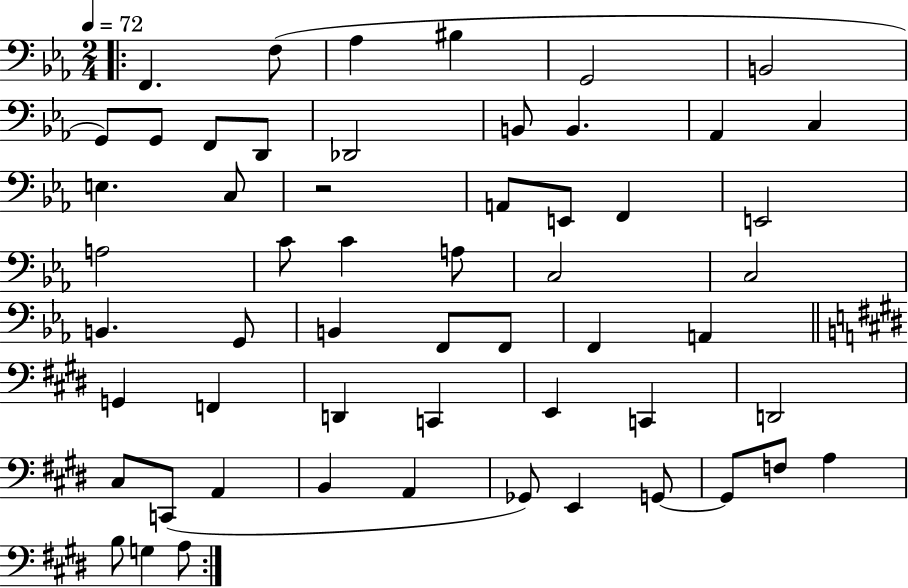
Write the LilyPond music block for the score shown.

{
  \clef bass
  \numericTimeSignature
  \time 2/4
  \key ees \major
  \tempo 4 = 72
  \repeat volta 2 { \bar ".|:" f,4. f8( | aes4 bis4 | g,2 | b,2 | \break g,8) g,8 f,8 d,8 | des,2 | b,8 b,4. | aes,4 c4 | \break e4. c8 | r2 | a,8 e,8 f,4 | e,2 | \break a2 | c'8 c'4 a8 | c2 | c2 | \break b,4. g,8 | b,4 f,8 f,8 | f,4 a,4 | \bar "||" \break \key e \major g,4 f,4 | d,4 c,4 | e,4 c,4 | d,2 | \break cis8 c,8( a,4 | b,4 a,4 | ges,8) e,4 g,8~ | g,8 f8 a4 | \break b8 g4 a8 | }
}